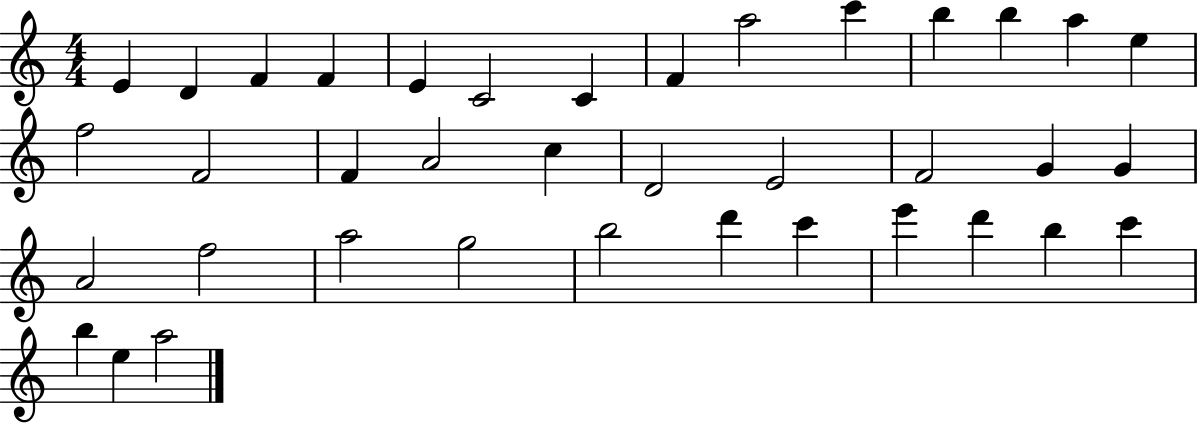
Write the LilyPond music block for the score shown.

{
  \clef treble
  \numericTimeSignature
  \time 4/4
  \key c \major
  e'4 d'4 f'4 f'4 | e'4 c'2 c'4 | f'4 a''2 c'''4 | b''4 b''4 a''4 e''4 | \break f''2 f'2 | f'4 a'2 c''4 | d'2 e'2 | f'2 g'4 g'4 | \break a'2 f''2 | a''2 g''2 | b''2 d'''4 c'''4 | e'''4 d'''4 b''4 c'''4 | \break b''4 e''4 a''2 | \bar "|."
}